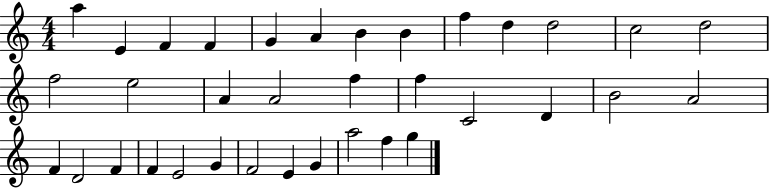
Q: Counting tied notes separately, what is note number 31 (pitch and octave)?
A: E4